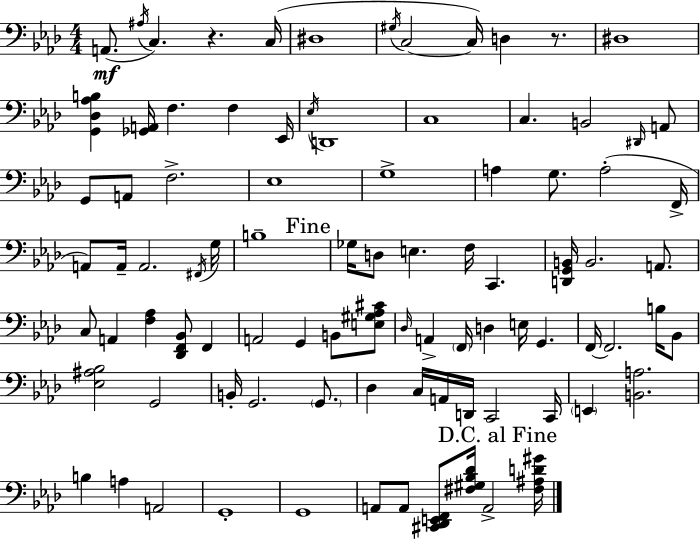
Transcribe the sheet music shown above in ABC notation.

X:1
T:
M:4/4
L:1/8
K:Fm clef=bass
(!mf!=A,,3/2 {/^A,/2} C,3) z3 (C,/2 | ^D,8 | {/^G,/2} C,4- C,/2) =D,2 z3/2 | ^D,8 |
[G,,D,A,=B,]2 [_G,,=A,,]/2 F,3 F,2 E,,/2 | {/E,/2} =D,,8 | C,8 | C,3 =B,,4 {^D,,/2} =A,, |
G,, =A,, !accent!F,6 | E,8 | !accent!G,8 | =A,2 G,3/2 (.=A,4 !accent!F,,/2 |
=A,,) !tenuto!=A,,/2 =A,,6 {/^F,,/2} G,/2 | !tenuto!=B,8 "^Fine"| _G,/2 =D, =E,3 F,/2 C,,3 | [=D,,G,,=B,,]/2 =B,,6 =A,,3/2 |
C, =A,,2 [F,_A,]2 [D,,F,,B,,] F,,2 | =A,,4 G,,2 =B,, [=E,^G,_A,^C] | {D,/2} !accent!=A,,2 F,,/2 =D,2 =E,/2 G,,3 | F,,/2- F,,6 =B,/2 _B,, |
[E,^A,B,]4 G,,4 | .=B,,/2 G,,6 G,,3/2 | D,2 C,/2 =A,,/2 =D,,/2 C,,4 C,,/2 | =E,,2 [=B,,=A,]6 |
=B,2 =A,2 =A,,4 | .G,,8 | G,,8 | =A,, =A,, [^C,,D,,=E,,F,,] [^F,^G,B,D]/2 !accent!=A,,4 [^F,^A,=D^G]/2 "^D.C. al Fine"|]